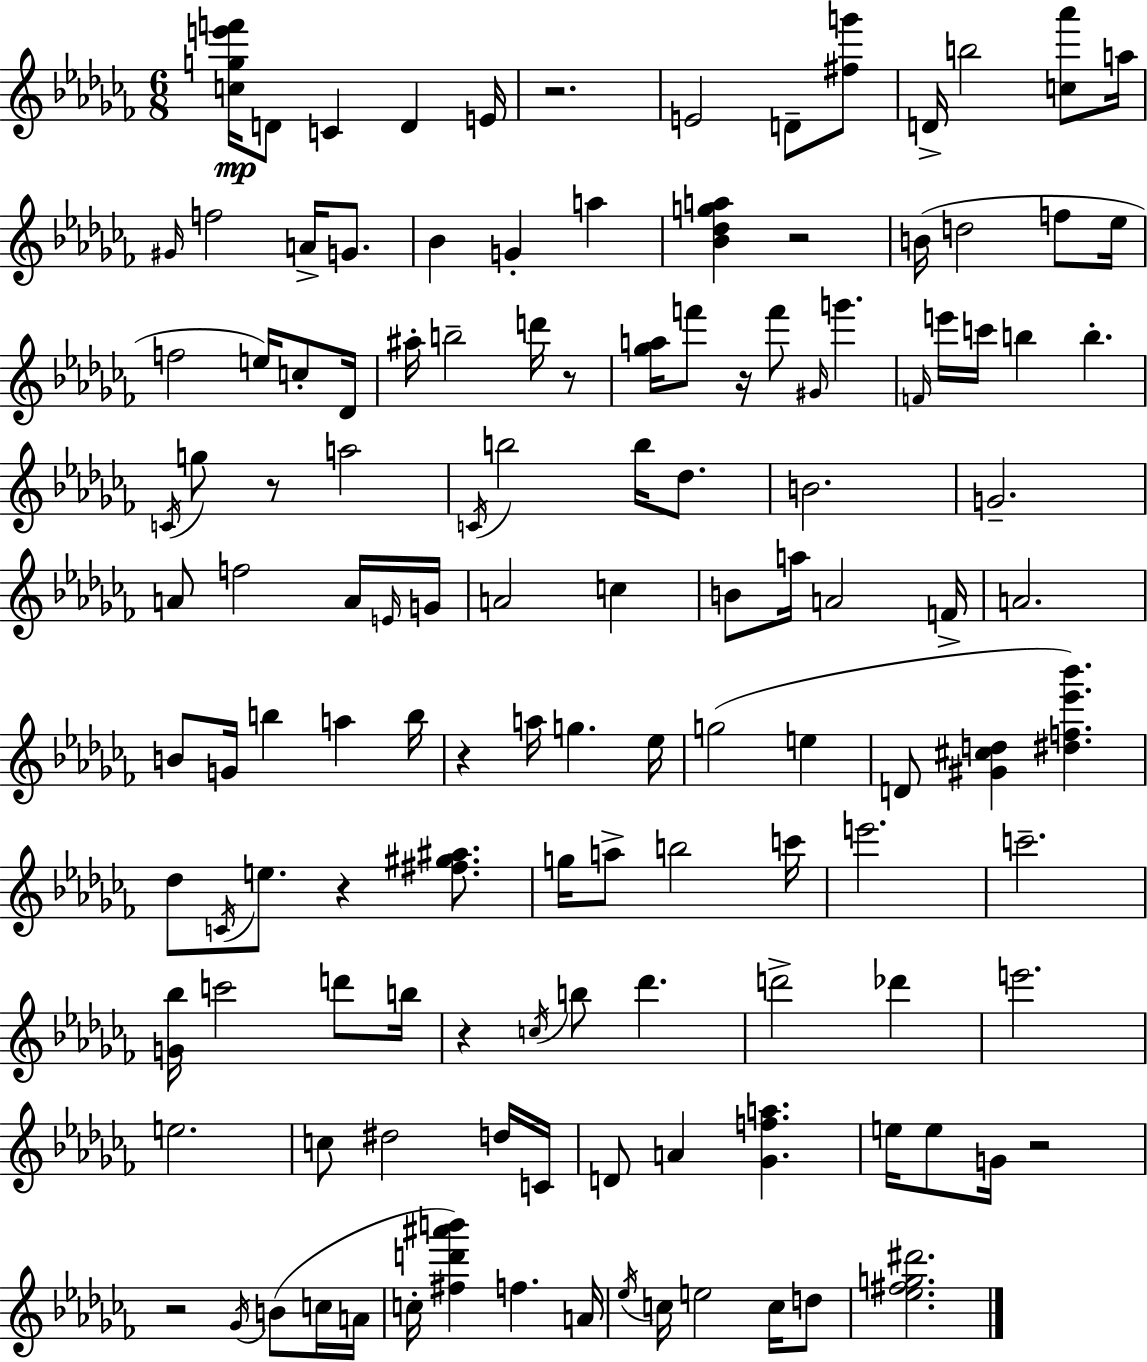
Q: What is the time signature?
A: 6/8